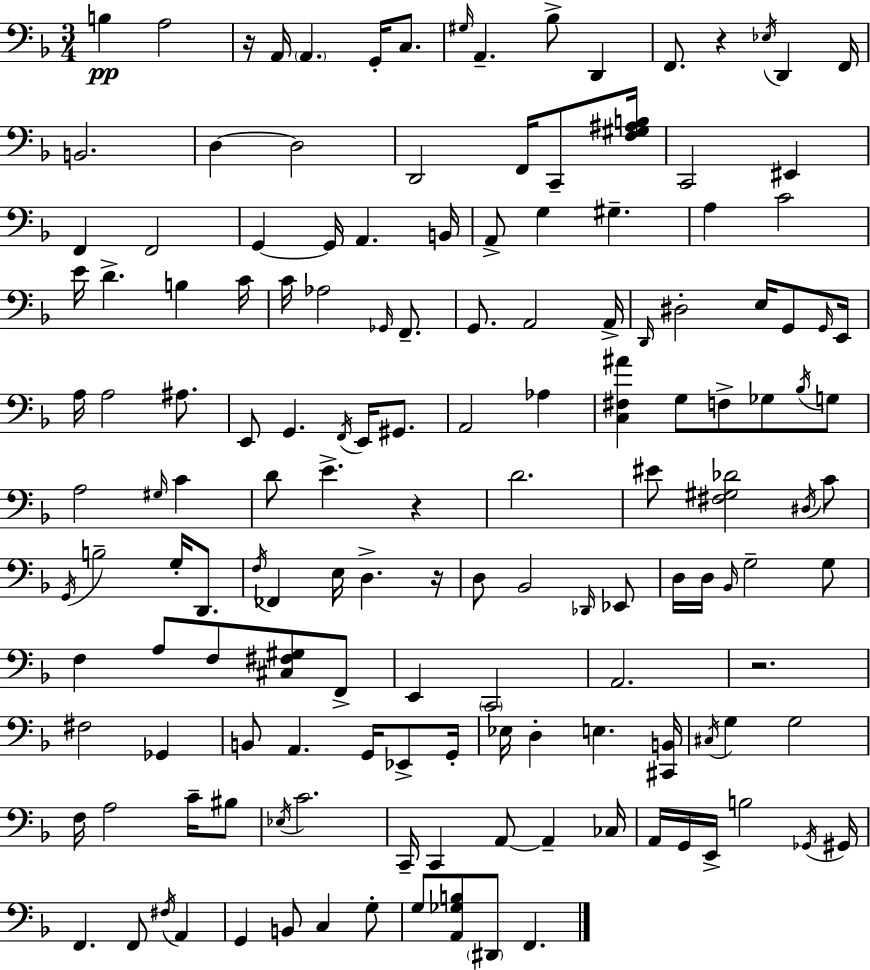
X:1
T:
M:3/4
L:1/8
K:F clef=bass
!pp!=B,2 A,4 | z/2 A,,/2 A,,3 .G,,/2 C,3/2 | {^G,/2} !tenuto!A,,3 !accent!B, D,,2 | F,,3/2 z2 {/_E,/2} D,,2 F,,/2 |
=B,,6 | D,2- D,4 | D,,4 F,,/2 !tenuto!C,, [F,^G,^A,=B,]/2 | C,,4 ^E,,2 |
F,,2 F,,4 | G,,2- G,,/2 A,,3 =B,,/2 | !accent!A,, G,2 !tenuto!^G,3 | A,2 C4 |
E/2 !accent!D3 =B,2 C/2 | C/2 _A,4 {_G,,/2} !tenuto!F,,3/2 | G,,3/2 A,,4 !accent!A,,/2 | {D,,/2} .^D,4 E,/2 G,, {G,,/2} E,,/2 |
A,/2 A,4 ^A,3/2 | E,, G,,3 {/F,,/2} E,,/2 ^G,,3/2 | A,,4 _A,2 | [C,^F,^A]2 G, !accent!=F, _G, {/B,/2} =G, |
A,4 {^G,/2} C2 | D !accent!E3 z2 | D6 | ^E [^F,^G,_D]4 {/^D,/2} C |
{/G,,/2} !tenuto!=B,4 .G,/2 D,,3/2 | {/F,/2} _F,,2 E,/2 !accent!D,3 z/2 | D, B,,4 {_D,,/2} _E,, | D,/2 D,/2 {B,,/2} !tenuto!G,4 G, |
F,2 A, F, [^C,^F,^G,] !accent!=F,, | E,,2 C,,4 | A,,6 | z6 |
^F,4 _G,,2 | =B,, A,,3 G,,/2 !accent!_E,, .G,,/2 | _E,/2 .D,2 =E,3 [^C,,=B,,]/2 | {/^C,/2} G,2 G,4 |
F,/2 A,4 !tenuto!C/2 ^B, | {/_E,/2} C6 | !tenuto!C,,/2 C,,2 A,,- !tenuto!A,,2 _C,/2 | A,,/2 G,,/2 !accent!E,,/2 =B,4 {/_G,,/2} ^G,,/2 |
F,,3 F,, {/^F,/2} A,,2 | G,,2 =B,, C,2 .G, | G, [A,,_G,=B,] ^D,, F,,3 |]